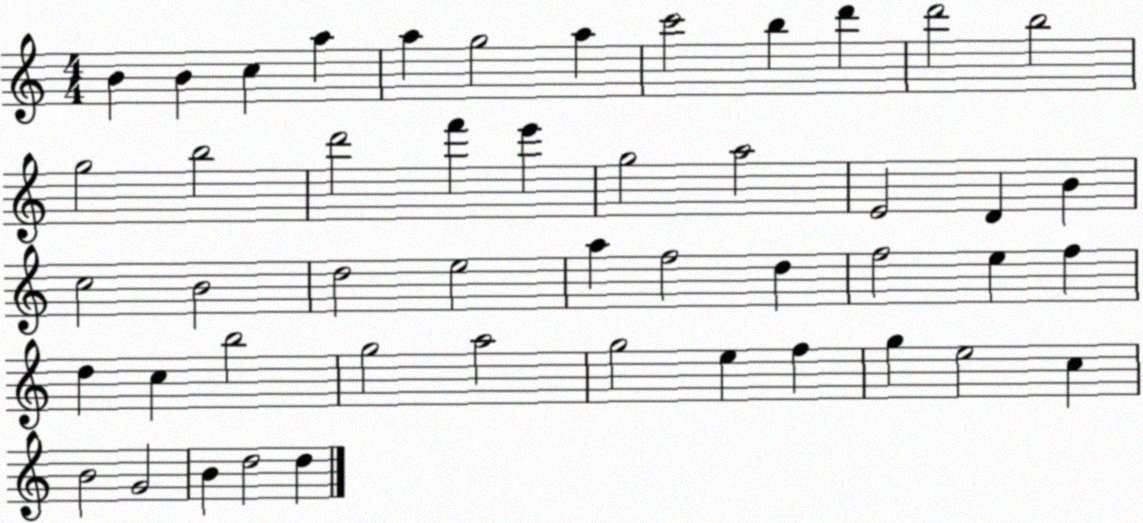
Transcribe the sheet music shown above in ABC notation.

X:1
T:
M:4/4
L:1/8
K:C
B2 B2 c2 a2 | a2 g4 a2 | c'4 b2 d'2 | d'4 b4 |
g4 b4 | d'4 f'2 e'2 | g4 a4 | E4 D2 B2 |
c4 B4 | d4 e4 | a2 f4 d2 | f4 e2 f2 |
d2 c2 b4 | g4 a4 | g4 e2 f2 | g2 e4 c2 |
B4 G4 | B2 d4 d2 |]